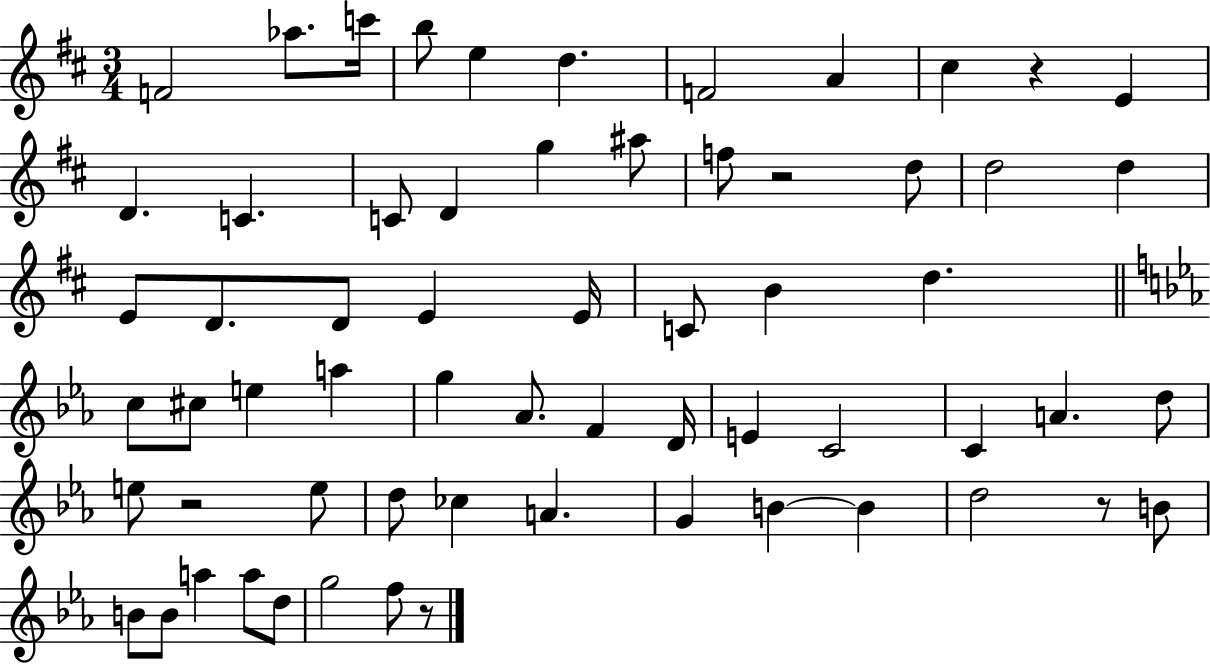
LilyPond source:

{
  \clef treble
  \numericTimeSignature
  \time 3/4
  \key d \major
  f'2 aes''8. c'''16 | b''8 e''4 d''4. | f'2 a'4 | cis''4 r4 e'4 | \break d'4. c'4. | c'8 d'4 g''4 ais''8 | f''8 r2 d''8 | d''2 d''4 | \break e'8 d'8. d'8 e'4 e'16 | c'8 b'4 d''4. | \bar "||" \break \key ees \major c''8 cis''8 e''4 a''4 | g''4 aes'8. f'4 d'16 | e'4 c'2 | c'4 a'4. d''8 | \break e''8 r2 e''8 | d''8 ces''4 a'4. | g'4 b'4~ b'4 | d''2 r8 b'8 | \break b'8 b'8 a''4 a''8 d''8 | g''2 f''8 r8 | \bar "|."
}